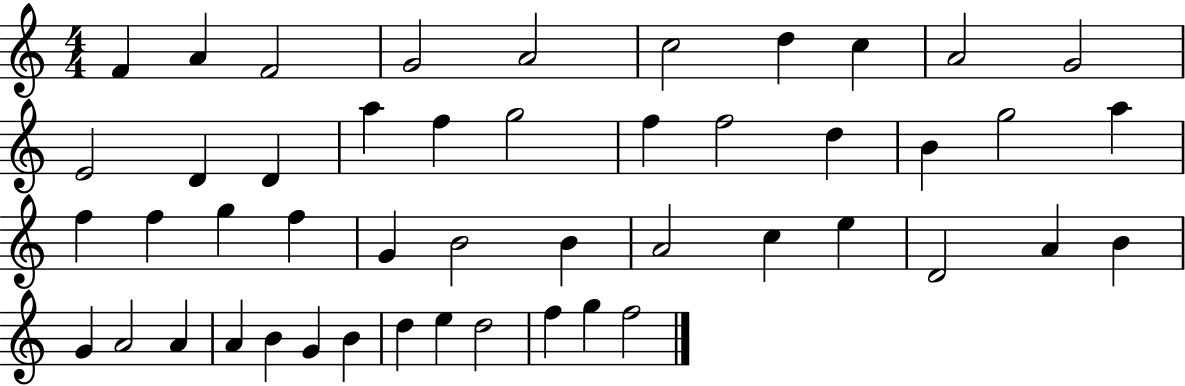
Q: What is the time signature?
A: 4/4